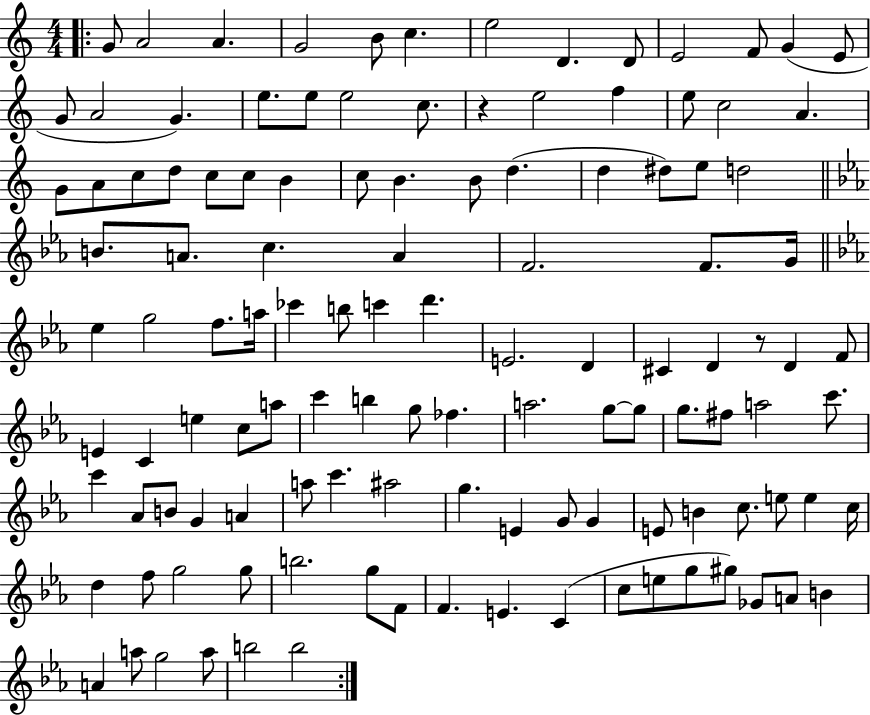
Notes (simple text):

G4/e A4/h A4/q. G4/h B4/e C5/q. E5/h D4/q. D4/e E4/h F4/e G4/q E4/e G4/e A4/h G4/q. E5/e. E5/e E5/h C5/e. R/q E5/h F5/q E5/e C5/h A4/q. G4/e A4/e C5/e D5/e C5/e C5/e B4/q C5/e B4/q. B4/e D5/q. D5/q D#5/e E5/e D5/h B4/e. A4/e. C5/q. A4/q F4/h. F4/e. G4/s Eb5/q G5/h F5/e. A5/s Cb6/q B5/e C6/q D6/q. E4/h. D4/q C#4/q D4/q R/e D4/q F4/e E4/q C4/q E5/q C5/e A5/e C6/q B5/q G5/e Fb5/q. A5/h. G5/e G5/e G5/e. F#5/e A5/h C6/e. C6/q Ab4/e B4/e G4/q A4/q A5/e C6/q. A#5/h G5/q. E4/q G4/e G4/q E4/e B4/q C5/e. E5/e E5/q C5/s D5/q F5/e G5/h G5/e B5/h. G5/e F4/e F4/q. E4/q. C4/q C5/e E5/e G5/e G#5/e Gb4/e A4/e B4/q A4/q A5/e G5/h A5/e B5/h B5/h